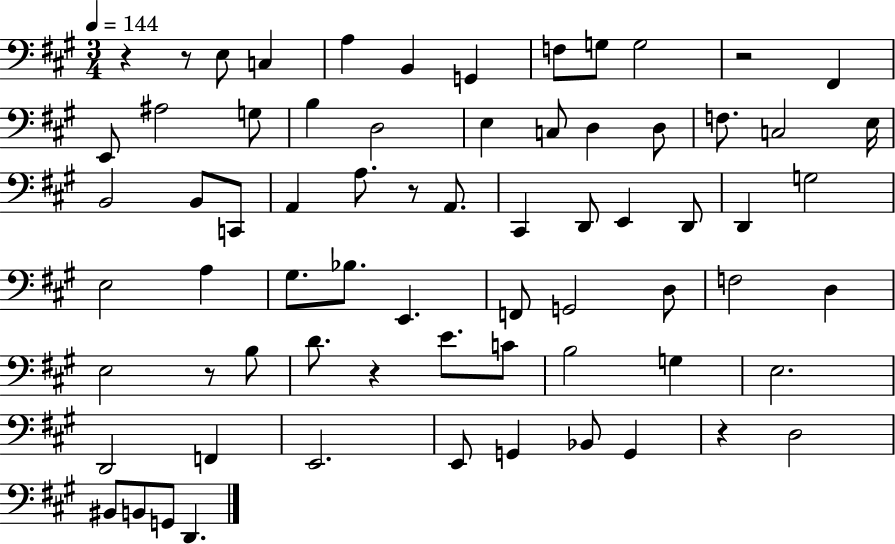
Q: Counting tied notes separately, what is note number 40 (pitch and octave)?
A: G2